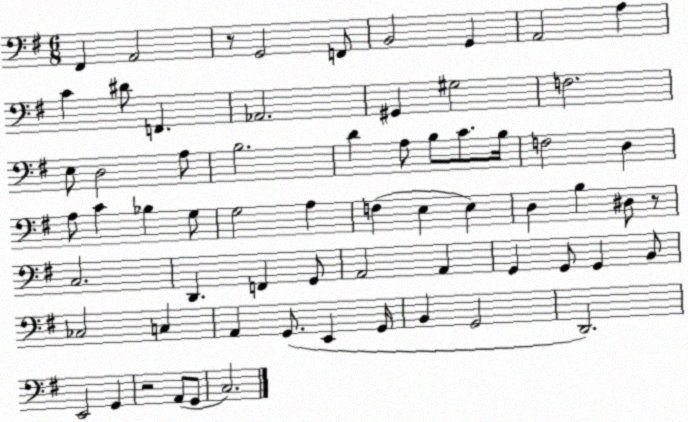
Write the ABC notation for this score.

X:1
T:
M:6/8
L:1/8
K:G clef=bass
F,,2 A,,4 | z G,,4 =F,, | B,,4 G,,2 | A,,4 A,2 |
C2 ^D =F,,3 | _A,,6 | ^G,,2 ^G,4 | =F,6 |
E, D,4 A, | B,6 | D2 A, B, C3/2 B,/2 | =F,4 D,2 |
A, C2 _B,2 G, | G,4 A,2 | (=F,2 E,2 E,2) | D,2 B,2 ^D, z |
C,6 | D,,3 =F,,2 G,, | A,,4 A,,2 | G,,2 G,, G,,2 B,, |
_C,4 =C,2 | A,,2 (G,,3/2 E,,2 G,,/2 | B,,2 G,,4 | D,,6) |
E,,4 G,,2 | z4 (A,, G,, | C,6) |]